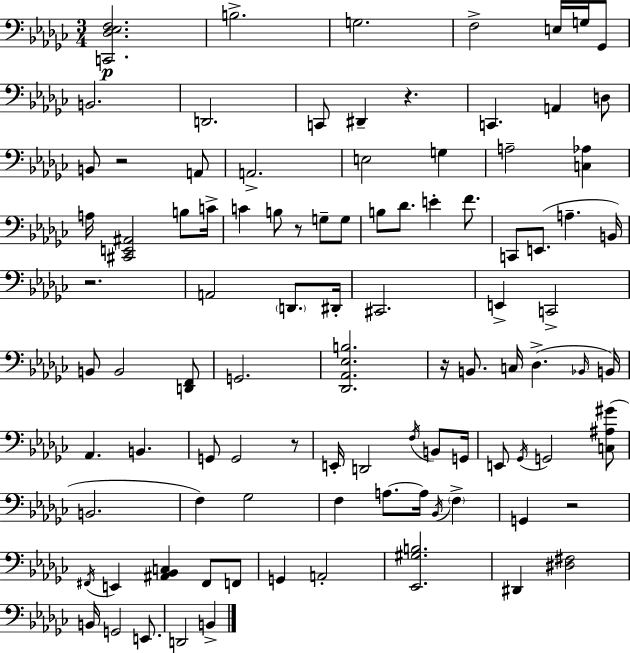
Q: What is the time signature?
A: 3/4